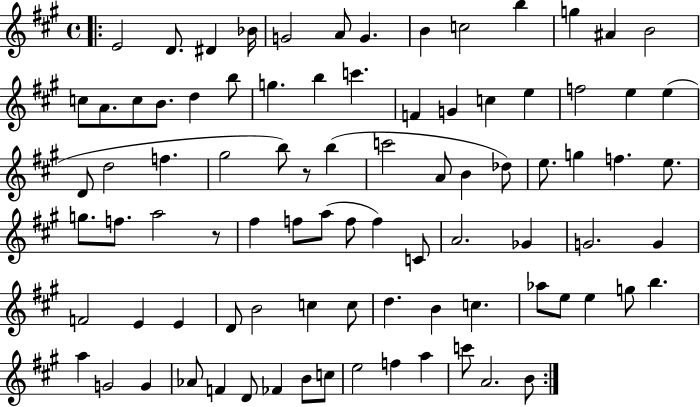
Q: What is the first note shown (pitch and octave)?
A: E4